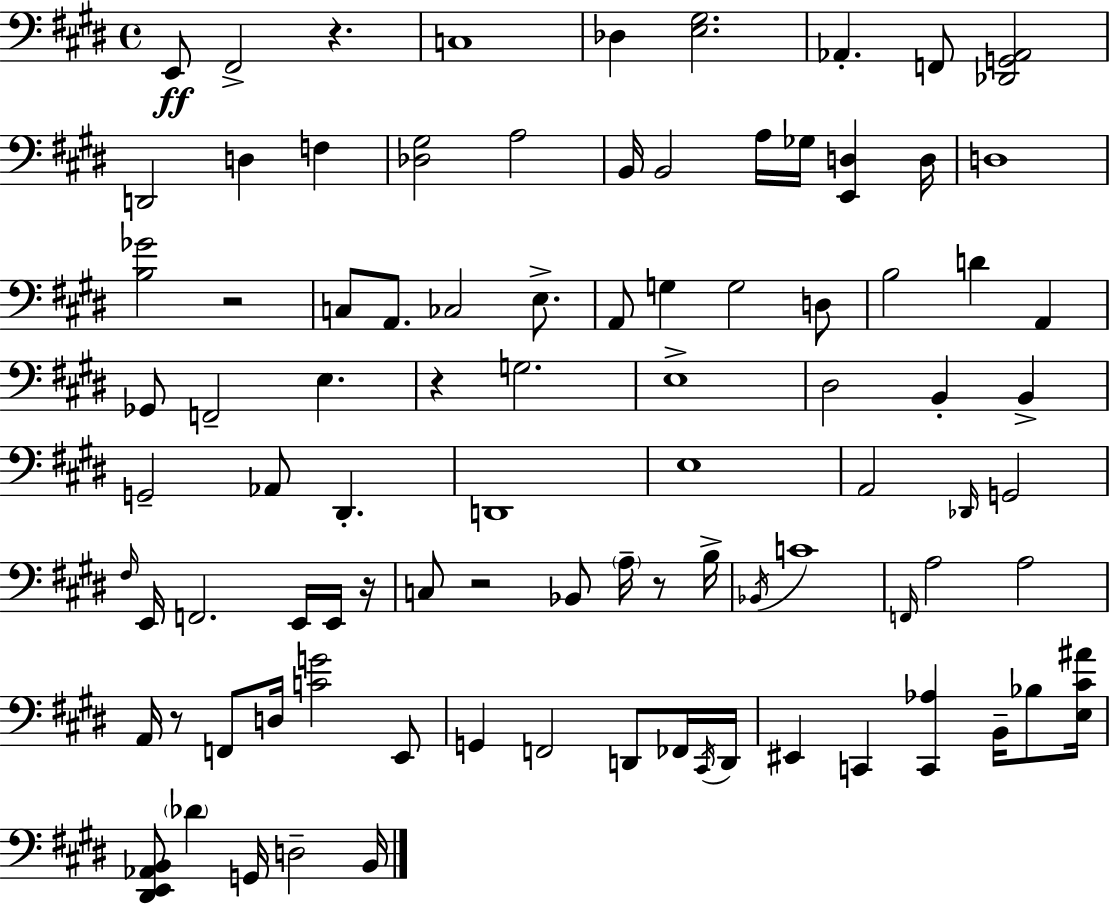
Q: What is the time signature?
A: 4/4